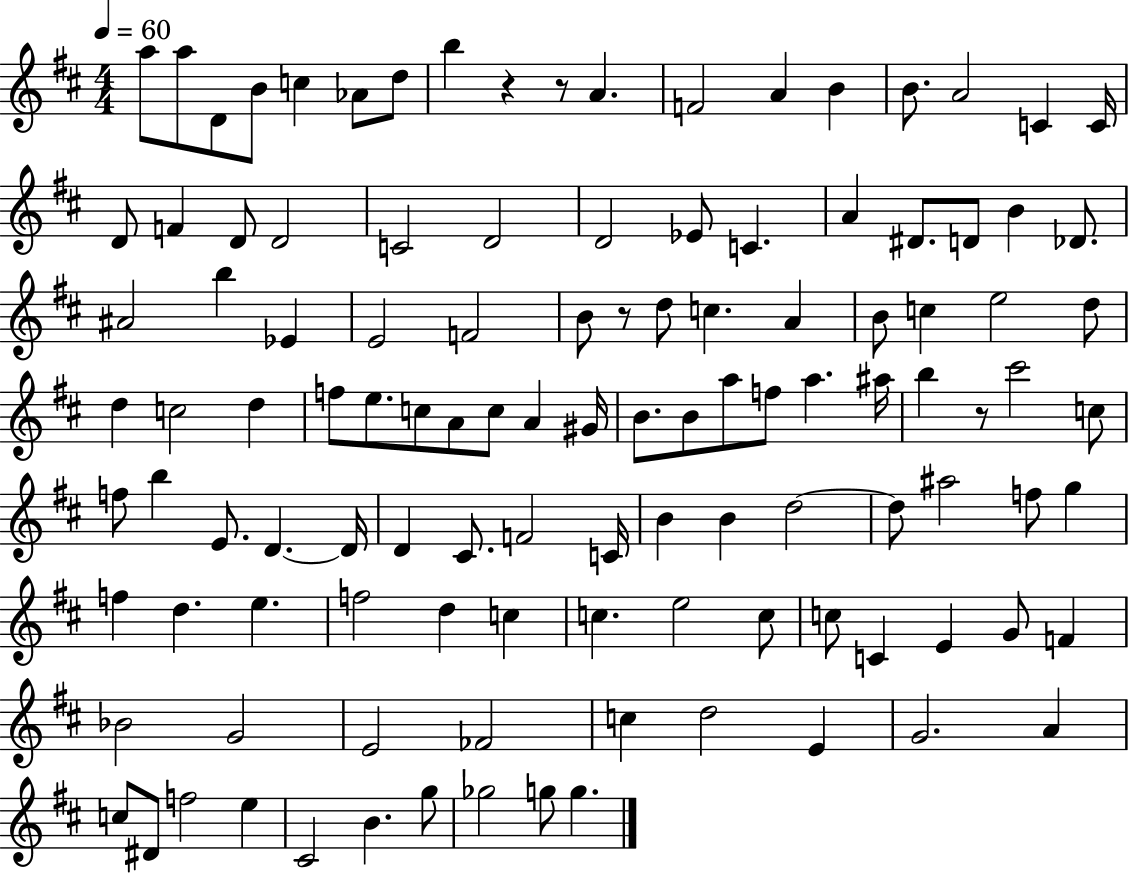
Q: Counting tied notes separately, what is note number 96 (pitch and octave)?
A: Fb4